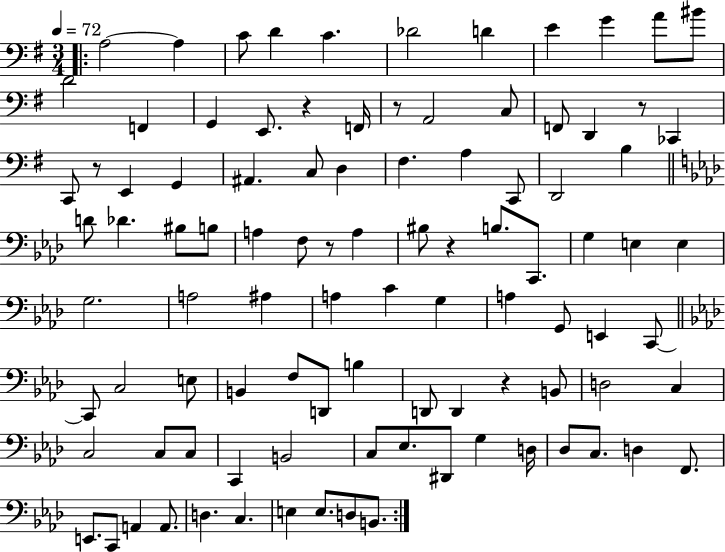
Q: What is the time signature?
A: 3/4